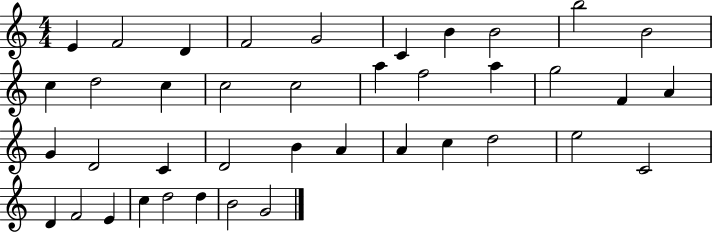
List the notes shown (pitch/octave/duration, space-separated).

E4/q F4/h D4/q F4/h G4/h C4/q B4/q B4/h B5/h B4/h C5/q D5/h C5/q C5/h C5/h A5/q F5/h A5/q G5/h F4/q A4/q G4/q D4/h C4/q D4/h B4/q A4/q A4/q C5/q D5/h E5/h C4/h D4/q F4/h E4/q C5/q D5/h D5/q B4/h G4/h